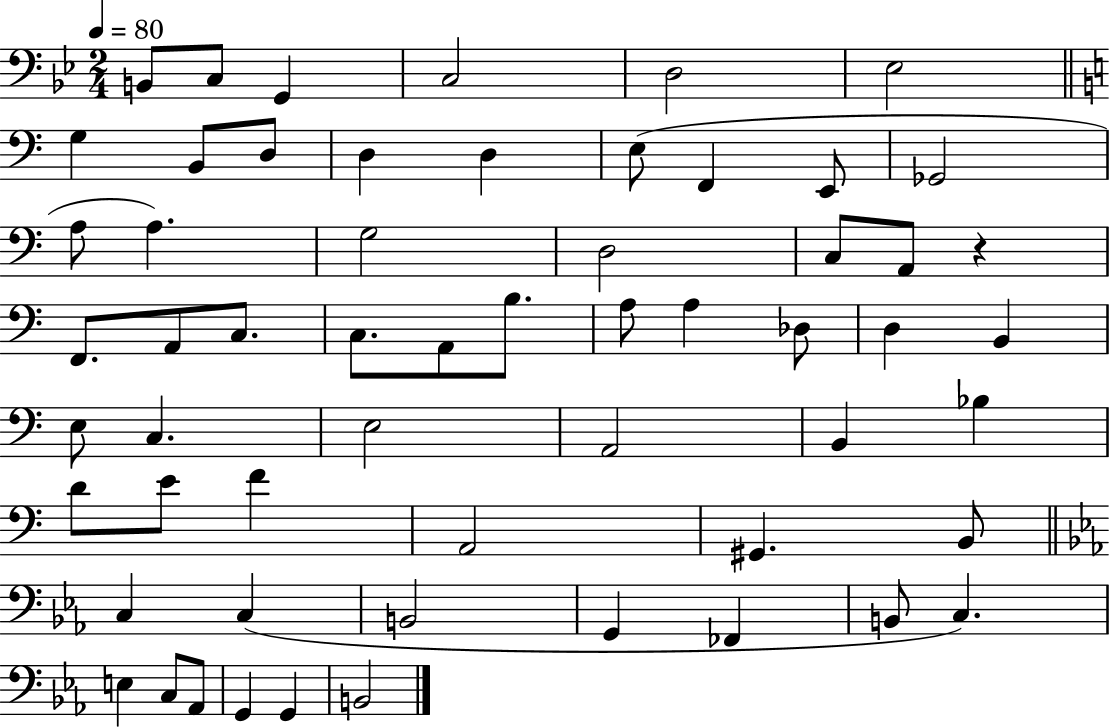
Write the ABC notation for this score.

X:1
T:
M:2/4
L:1/8
Q:1/4=80
K:Bb clef=bass
=B,, C, G,,2 | C,4 | D,4 | E,4 ||
K:C clef=bass
G,2 B,, D, | D,2 D,2 | (E, F,,2 E,, | _G,,4 |
A, A,3) | G,4 | D,4 | C, A,, z2 |
F,,3/2 A,, C,3/2 | C,3/2 A,, B,3/2 | A, A,2 _D, | D,2 B,,2 |
E, C,3 | E,4 | A,,4 | B,,2 _B,2 |
D E F2 | A,,4 | ^G,,3 B,, ||
K:Cm clef=bass
C,2 (C,2 | =B,,4 | G,,2 _F,,2 | =B,, C,3) |
=E,2 C, A,, | G,,2 G,,2 | =B,,4 |]